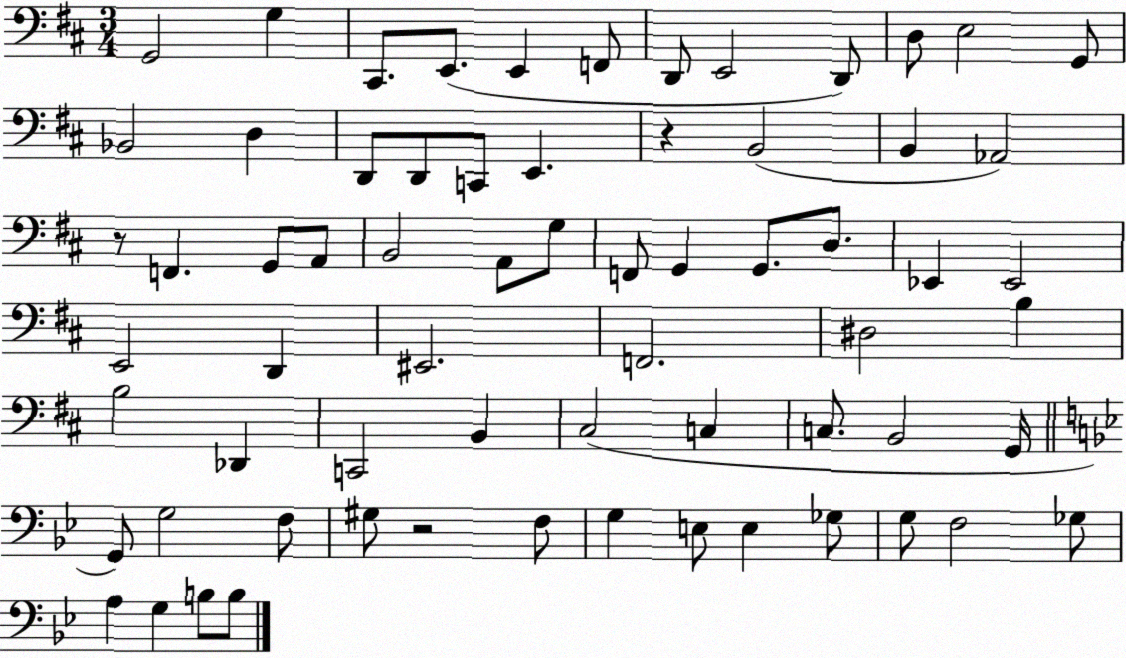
X:1
T:
M:3/4
L:1/8
K:D clef=bass
G,,4 G,2 | C,,3/2 (E,,3/2 E,,2 =F,, | D,, E,,4 D,,) | D, E,4 G,, |
_B,,4 D,2 | D,, D,, =C,, E,,3 | z2 (B,,4 | B,,2 _A,,4) |
z =F,,3 G,, A,, | B,,4 A,, G, | =F,, G,,2 G,,3/2 D,3/2 | _E,,2 _E,,4 |
E,,4 D,,2 | ^E,,6 | =F,,6 | ^D,4 B,2 |
B,4 _D,,2 | =C,,4 B,,2 | (C,4 =C,2 | =C,3/2 B,,4 G,,/2 ||
K:Bb clef=bass
G,,) G,4 F, | ^G, z4 F, | G,2 =E, =E,2 _G, | G, F,4 _G, |
A,2 G,2 =B, =B, |]